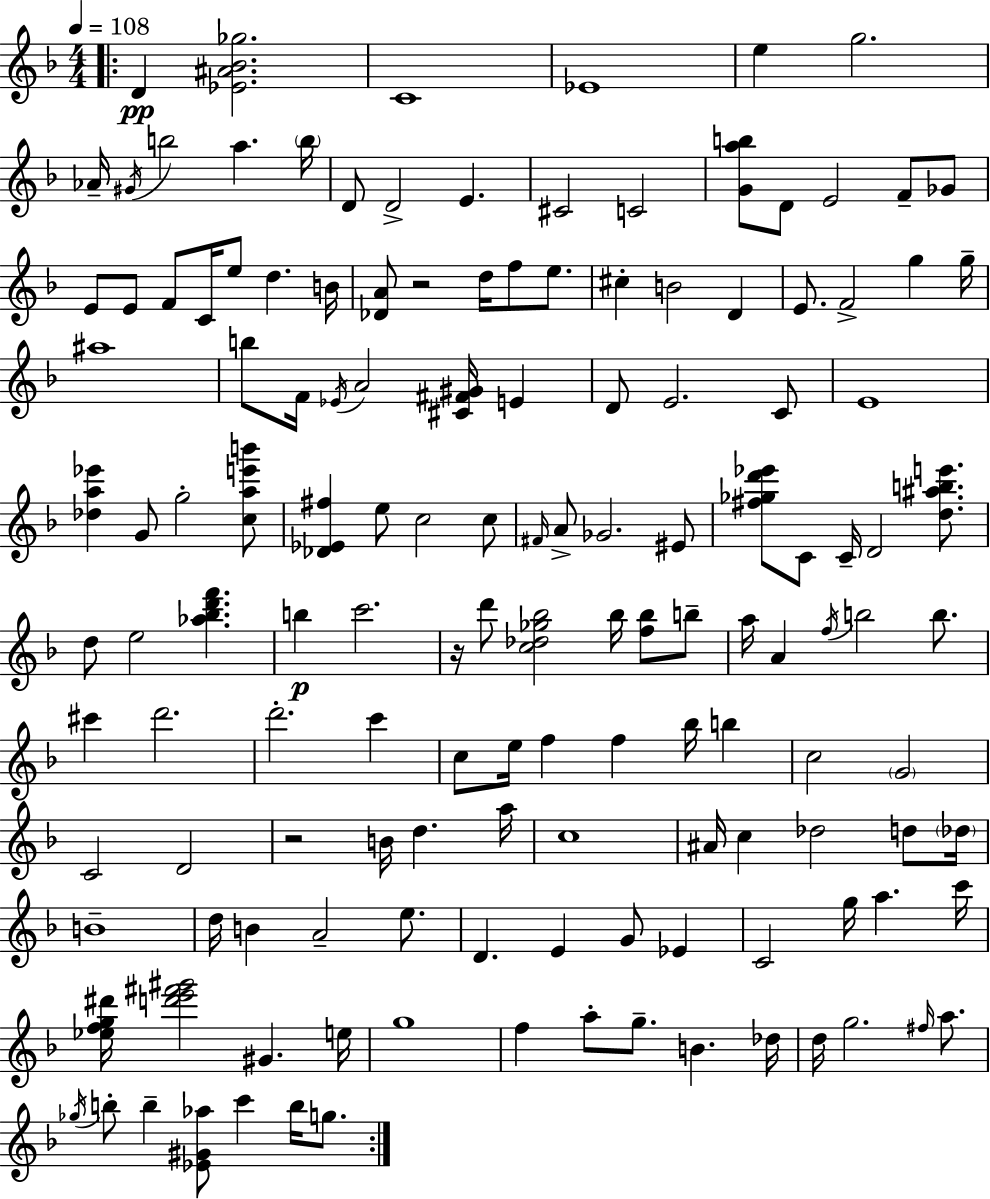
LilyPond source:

{
  \clef treble
  \numericTimeSignature
  \time 4/4
  \key d \minor
  \tempo 4 = 108
  \repeat volta 2 { \bar ".|:" d'4\pp <ees' ais' bes' ges''>2. | c'1 | ees'1 | e''4 g''2. | \break aes'16-- \acciaccatura { gis'16 } b''2 a''4. \parenthesize b''16 | d'8 d'2-> e'4. | cis'2 c'2 | <g' a'' b''>8 d'8 e'2 f'8-- ges'8 | \break e'8 e'8 f'8 c'16 e''8 d''4. b'16 | <des' a'>8 r2 d''16 f''8 e''8. | cis''4-. b'2 d'4 | e'8. f'2-> g''4 g''16-- | \break ais''1 | b''8 f'16 \acciaccatura { ees'16 } a'2 <cis' fis' gis'>16 e'4 | d'8 e'2. c'8 | e'1 | \break <des'' a'' ees'''>4 g'8 g''2-. <c'' a'' e''' b'''>8 | <des' ees' fis''>4 e''8 c''2 c''8 | \grace { fis'16 } a'8-> ges'2. eis'8 | <fis'' ges'' d''' ees'''>8 c'8 c'16-- d'2 <d'' ais'' b'' e'''>8. | \break d''8 e''2 <aes'' bes'' d''' f'''>4. | b''4\p c'''2. | r16 d'''8 <c'' des'' ges'' bes''>2 bes''16 <f'' bes''>8 b''8-- | a''16 a'4 \acciaccatura { f''16 } b''2 b''8. | \break cis'''4 d'''2. | d'''2.-. c'''4 | c''8 e''16 f''4 f''4 bes''16 b''4 | c''2 \parenthesize g'2 | \break c'2 d'2 | r2 b'16 d''4. a''16 | c''1 | ais'16 c''4 des''2 d''8 \parenthesize des''16 | \break b'1-- | d''16 b'4 a'2-- e''8. | d'4. e'4 g'8 ees'4 | c'2 g''16 a''4. c'''16 | \break <ees'' f'' g'' dis'''>16 <d''' e''' fis''' gis'''>2 gis'4. e''16 | g''1 | f''4 a''8-. g''8.-- b'4. des''16 | d''16 g''2. \grace { fis''16 } a''8. | \break \acciaccatura { ges''16 } b''8-. b''4-- <ees' gis' aes''>8 c'''4 b''16 g''8. | }
}